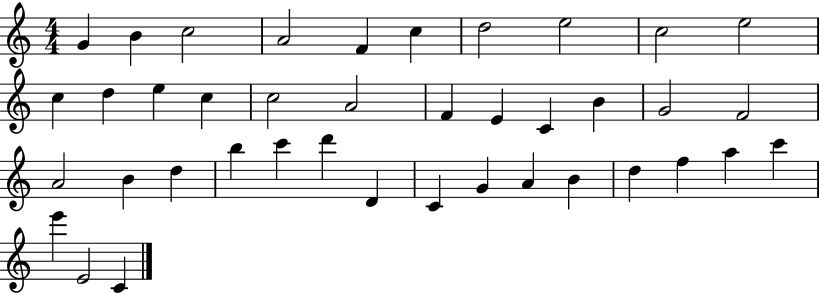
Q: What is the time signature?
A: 4/4